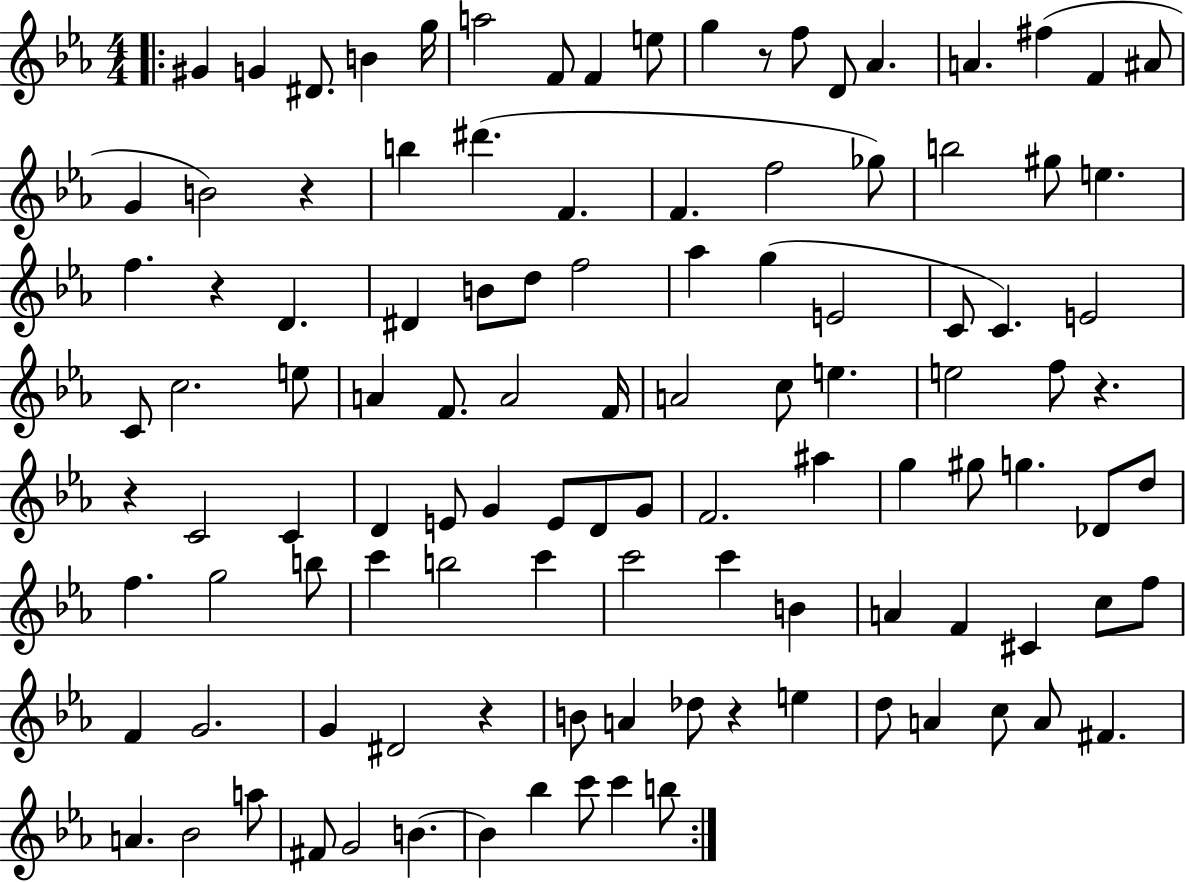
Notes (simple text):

G#4/q G4/q D#4/e. B4/q G5/s A5/h F4/e F4/q E5/e G5/q R/e F5/e D4/e Ab4/q. A4/q. F#5/q F4/q A#4/e G4/q B4/h R/q B5/q D#6/q. F4/q. F4/q. F5/h Gb5/e B5/h G#5/e E5/q. F5/q. R/q D4/q. D#4/q B4/e D5/e F5/h Ab5/q G5/q E4/h C4/e C4/q. E4/h C4/e C5/h. E5/e A4/q F4/e. A4/h F4/s A4/h C5/e E5/q. E5/h F5/e R/q. R/q C4/h C4/q D4/q E4/e G4/q E4/e D4/e G4/e F4/h. A#5/q G5/q G#5/e G5/q. Db4/e D5/e F5/q. G5/h B5/e C6/q B5/h C6/q C6/h C6/q B4/q A4/q F4/q C#4/q C5/e F5/e F4/q G4/h. G4/q D#4/h R/q B4/e A4/q Db5/e R/q E5/q D5/e A4/q C5/e A4/e F#4/q. A4/q. Bb4/h A5/e F#4/e G4/h B4/q. B4/q Bb5/q C6/e C6/q B5/e